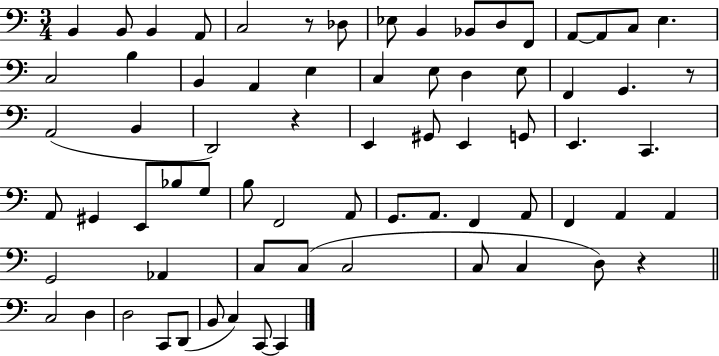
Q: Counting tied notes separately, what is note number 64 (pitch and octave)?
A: B2